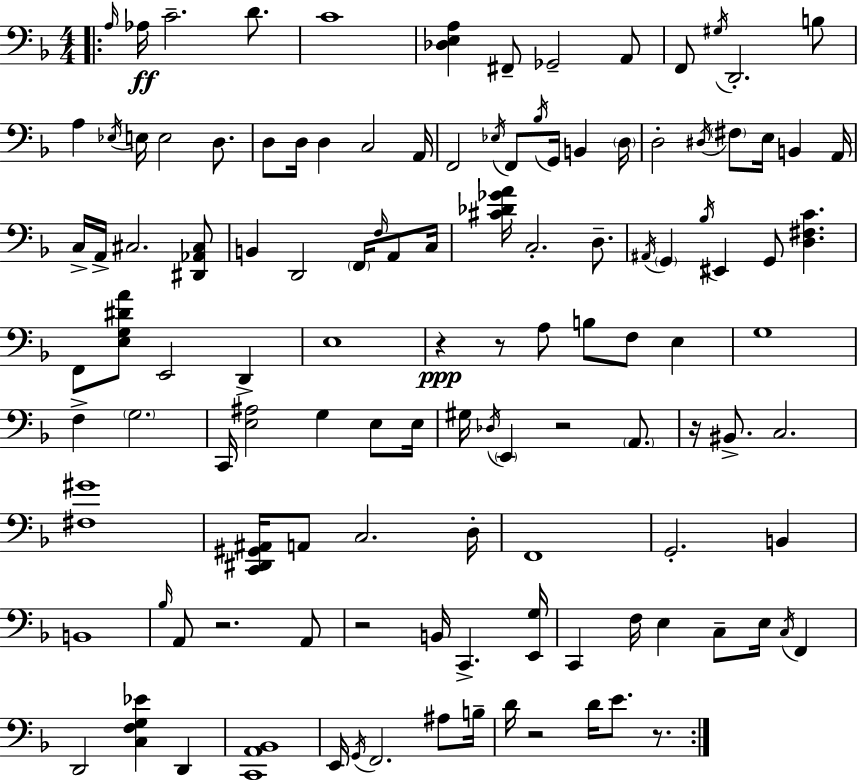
{A3/s} Ab3/s C4/h. D4/e. C4/w [Db3,E3,A3]/q F#2/e Gb2/h A2/e F2/e {G#3/s} D2/h. B3/e A3/q {Eb3/s} E3/s E3/h D3/e. D3/e D3/s D3/q C3/h A2/s F2/h {Eb3/s} F2/e {Bb3/s} G2/s B2/q D3/s D3/h {D#3/s} F#3/e E3/s B2/q A2/s C3/s A2/s C#3/h. [D#2,Ab2,C#3]/e B2/q D2/h F2/s {F3/s} A2/e C3/s [C#4,Db4,Gb4,A4]/s C3/h. D3/e. {A#2/s} G2/q {Bb3/s} E#2/q G2/e [D3,F#3,C4]/q. F2/e [E3,G3,D#4,A4]/e E2/h D2/q E3/w R/q R/e A3/e B3/e F3/e E3/q G3/w F3/q G3/h. C2/s [E3,A#3]/h G3/q E3/e E3/s G#3/s {Db3/s} E2/q R/h A2/e. R/s B#2/e. C3/h. [F#3,G#4]/w [C2,D#2,G#2,A#2]/s A2/e C3/h. D3/s F2/w G2/h. B2/q B2/w {Bb3/s} A2/e R/h. A2/e R/h B2/s C2/q. [E2,G3]/s C2/q F3/s E3/q C3/e E3/s {C3/s} F2/q D2/h [C3,F3,G3,Eb4]/q D2/q [C2,A2,Bb2]/w E2/s {G2/s} F2/h. A#3/e B3/s D4/s R/h D4/s E4/e. R/e.